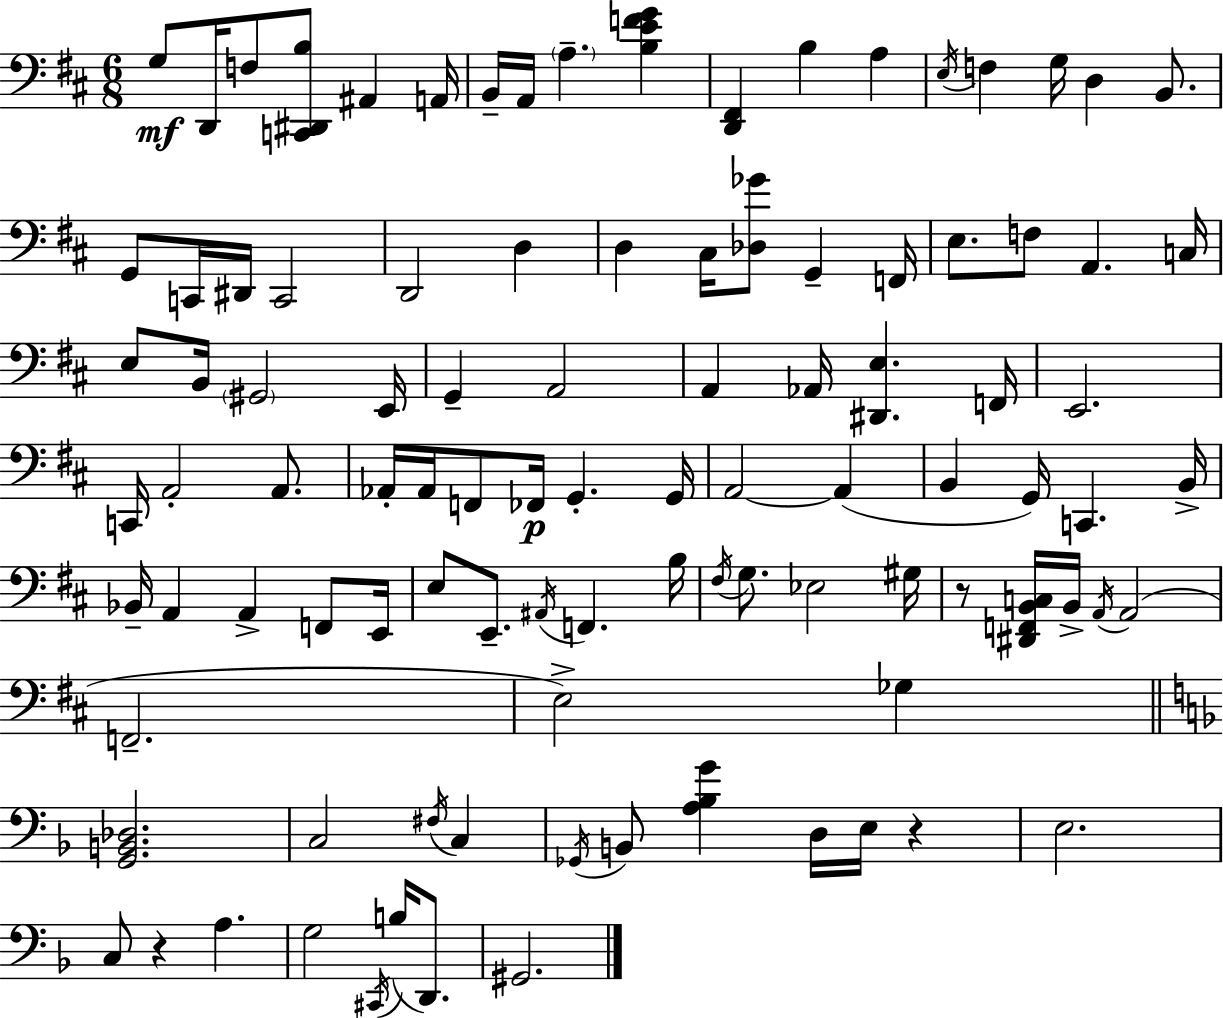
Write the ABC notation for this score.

X:1
T:
M:6/8
L:1/8
K:D clef=bass
!mf!G, D,,/2 =F, [=C,,^D,,B,] ^A,,2 =A,,/2 | !tenuto!B,,/2 A,,/2 !tenuto!A,3 [B,E=FG]2 | [D,,F,,]2 B,2 A,2 | {/E,/2} =F,2 G,/2 D,2 B,,3/2 |
G,, =C,,/2 ^D,,/2 =C,,4 | D,,4 D,2 | D,2 C,/2 [_D,_G] !tenuto!=G,,2 =F,,/2 | E,3/2 =F, A,,3 =C,/2 |
E, B,,/2 ^G,,4 E,,/2 | !tenuto!G,,2 A,,4 | A,,2 _A,,/2 [^D,,E,]3 =F,,/2 | E,,6 |
=C,,/2 .A,,4 A,,3/2 | ._A,,/2 _A,,/2 =F,, !p!_F,,/2 .G,,3 G,,/2 | A,,4- (A,,2 | B,,2 G,,/2) =C,,3 !accent!B,,/2 |
!tenuto!_B,,/2 A,,2 !accent!A,,2 =F,, E,,/2 | E, !tenuto!E,,3/2 {/^A,,/2} =F,,3 B,/2 | {/F,/2} G,3/2 _E,4 ^G,/2 | z [^D,,=F,,B,,=C,]/2 !accent!B,,/2 {/A,,/2} (A,,4 |
!tenuto!=F,,6 | !accent!E,4) _G,2 ||
K:F clef=bass
[G,,=B,,_D,]6 | C,4 {/^F,/2} C,2 | {/_G,,/2} =B,, [A,_B,=G]2 D,/2 E,/2 z2 | E,6 |
C, z2 A,3 | G,4 {/^C,,/2} (=B,/2 D,,3/2) | ^G,,6 |]